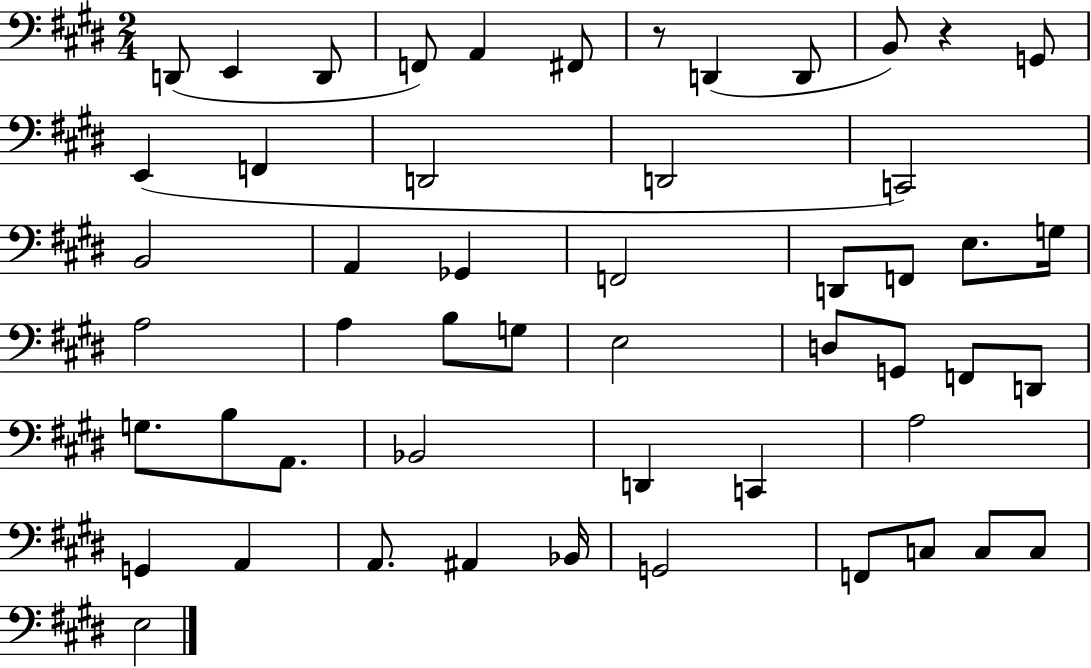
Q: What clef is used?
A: bass